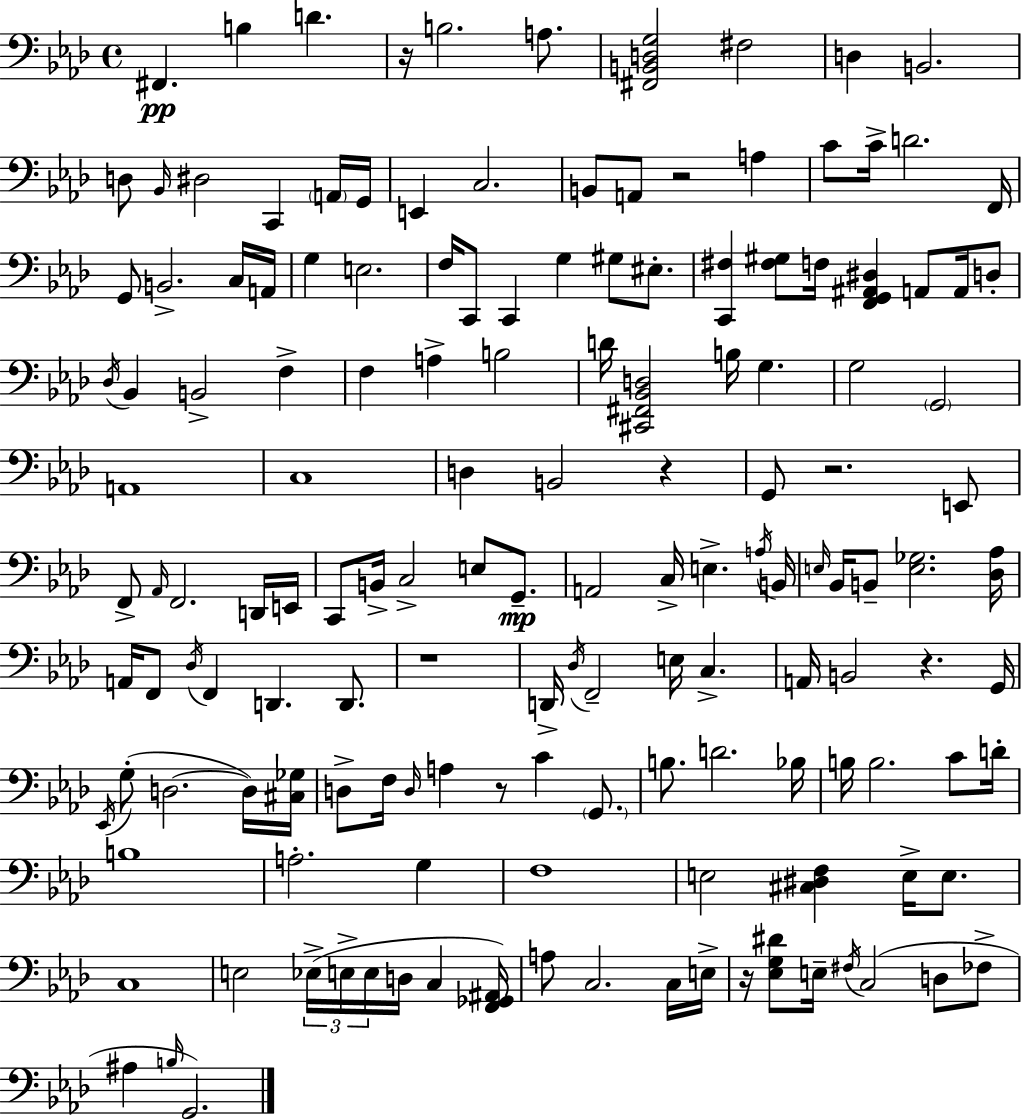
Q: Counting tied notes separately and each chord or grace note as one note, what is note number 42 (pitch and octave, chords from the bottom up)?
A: A2